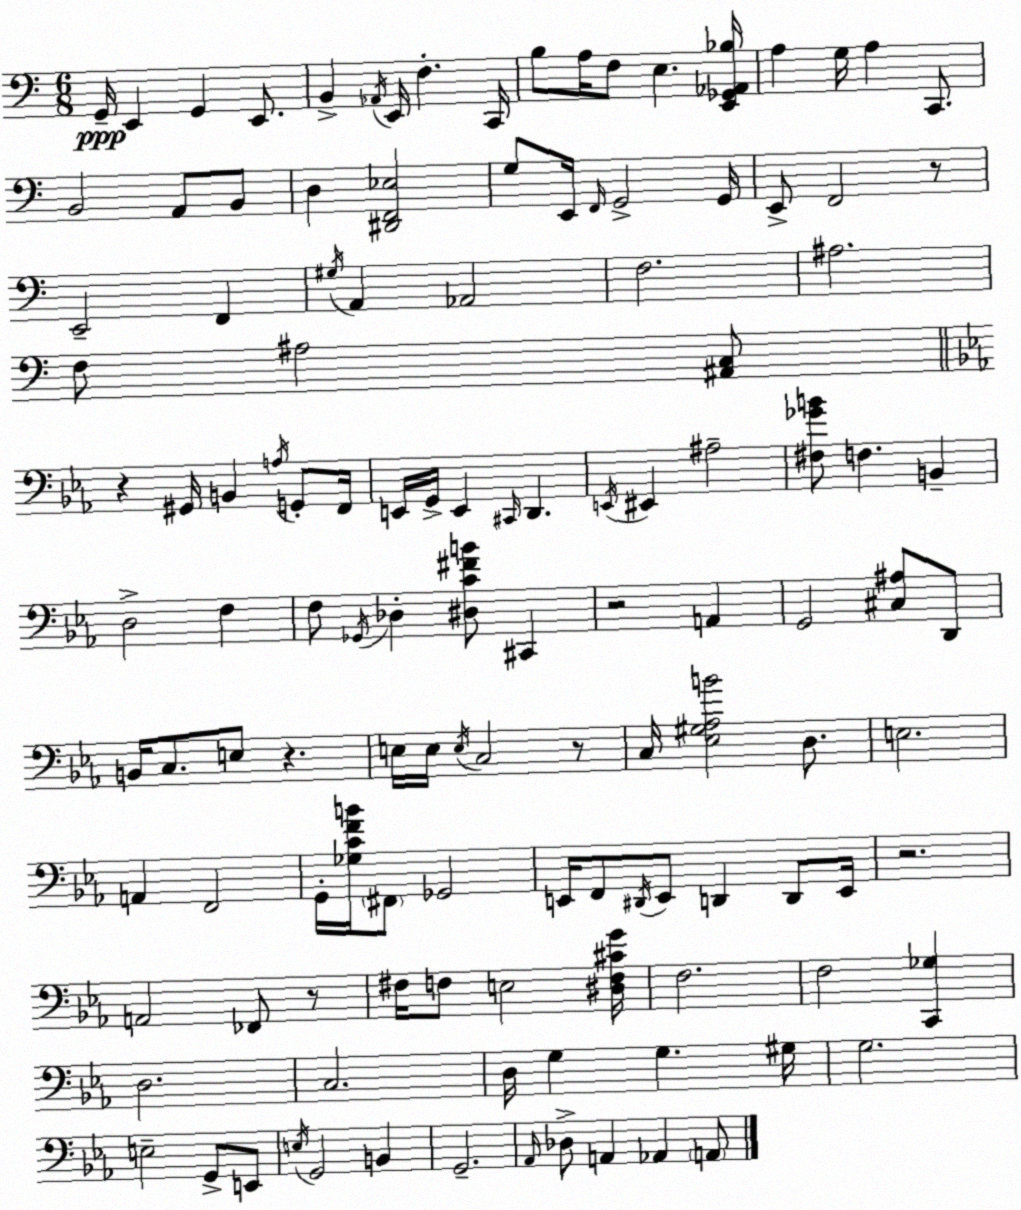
X:1
T:
M:6/8
L:1/8
K:C clef=bass
!ppp!!tenuto!G,,/2 E,,2 G,,2 E,,3/2 | !accent!B,,2 {/_A,,/2} E,,/2 .F,3 C,,/2 | B, A,/2 F, E,3 [E,,_G,,_A,,_B,]/2 | A,2 G,/2 A,2 C,,3/2 |
B,,4 A,, B,, | D,2 [^D,,F,,_E,]4 | G, E,,/2 {F,,/2} !accent!G,,4 G,,/2 | !accent!E,, F,,4 z |
!tenuto!E,,4 F,,2 | {/^G,/2} A,,2 _A,,4 | F,6 | ^A,6 |
F, ^A,4 [^A,,C,] ||
K:Cm clef=bass
z2 ^G,,/2 =B,,2 {/=A,/2} .=G,, F,,/2 | =E,,/2 !accent!G,,/2 =E,,2 {^C,,/2} D,,3 | {/=E,,/2} ^E,,2 !tenuto!^A,4 | [^F,_G=B] =F,3 !tenuto!=B,,2 |
!accent!D,4 F,2 | F, {/_G,,/2} ._D,2 [^D,C^F=B] ^C,,2 | z4 =A,,2 | G,,4 [^C,^A,] D,, |
=B,,/2 C,3/2 =E, z3 | =E,/2 =E,/2 {/=E,/2} C,4 z | C,/2 [E,^G,A,=B]4 D,3/2 | =E,6 |
=A,,2 F,,4 | .G,,/2 [_G,CF=B]/2 ^F,, _G,,4 | =E,,/2 F,, {/^D,,/2} =E,, =D,,2 =D,, =E,,/2 | z6 |
=A,,4 _F,, z | ^F,/2 =F, =E,4 [^D,=F,^CG]/2 | F,6 | F,4 [C,,_G,]2 |
D,6 | C,6 | D,/2 G,2 G,3 ^G,/2 | G,6 |
!tenuto!=E,4 !accent!G,, =E,, | {/=E,/2} G,,4 =B,,2 | !tenuto!G,,6 | {A,,/2} !accent!_D, =A,,2 _A,,2 =A,, |]